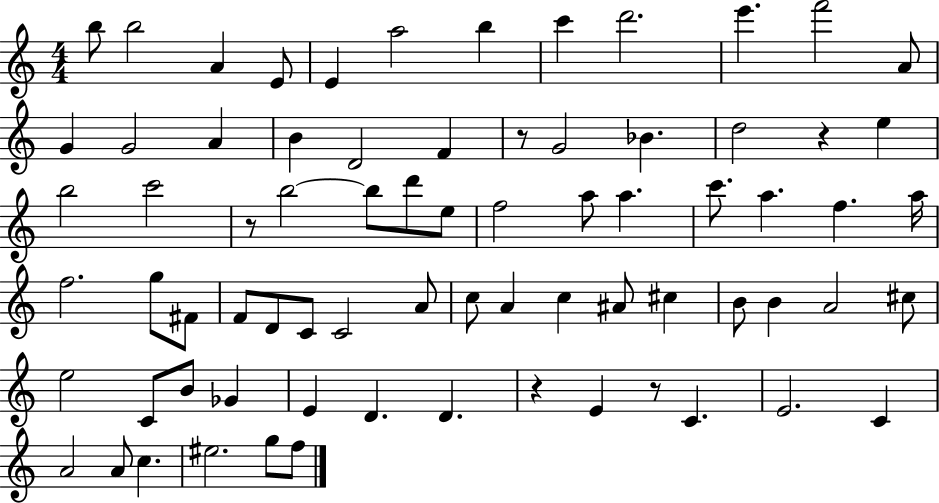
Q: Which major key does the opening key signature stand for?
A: C major